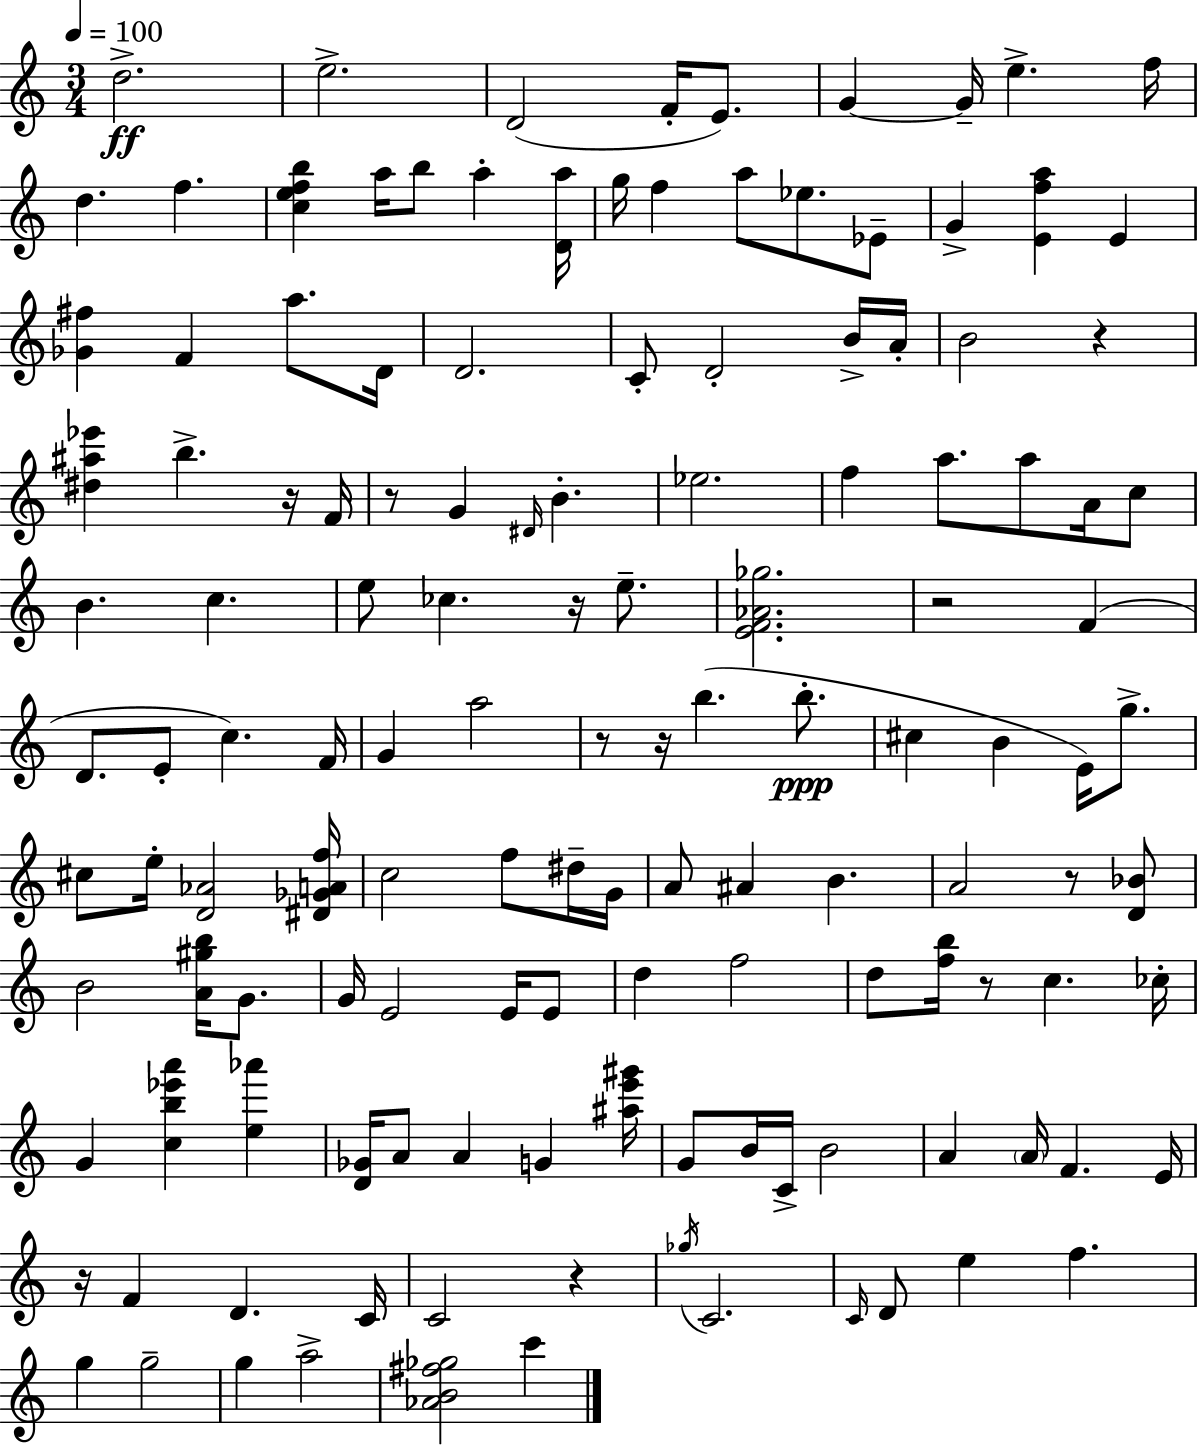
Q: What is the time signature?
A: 3/4